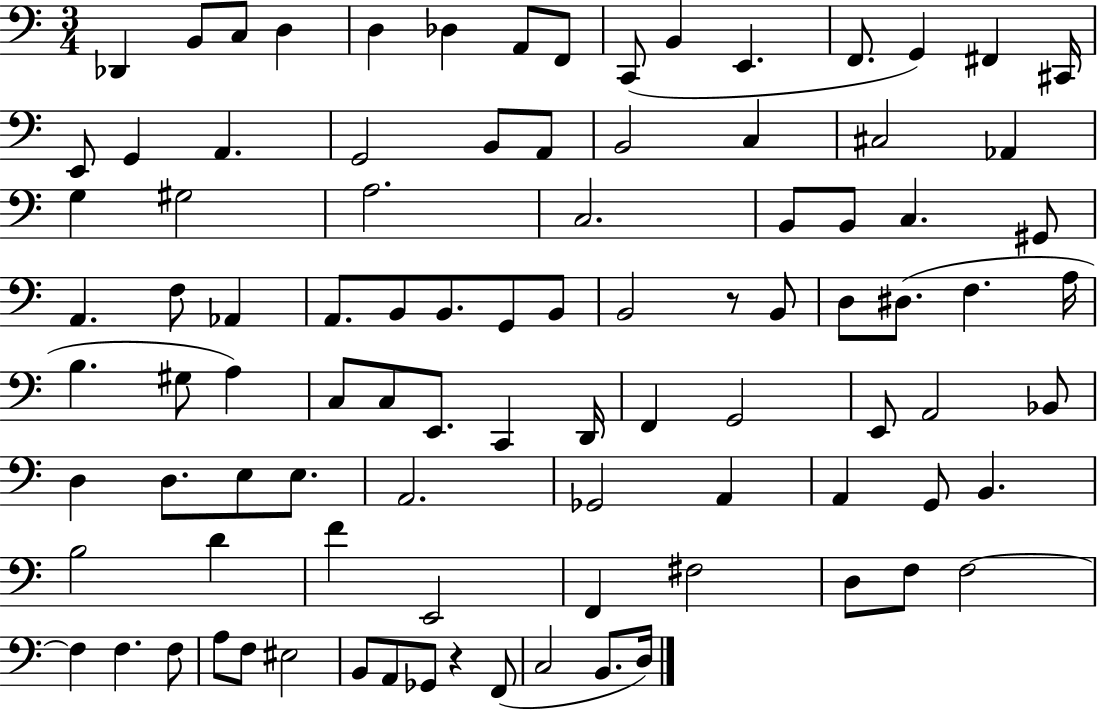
Db2/q B2/e C3/e D3/q D3/q Db3/q A2/e F2/e C2/e B2/q E2/q. F2/e. G2/q F#2/q C#2/s E2/e G2/q A2/q. G2/h B2/e A2/e B2/h C3/q C#3/h Ab2/q G3/q G#3/h A3/h. C3/h. B2/e B2/e C3/q. G#2/e A2/q. F3/e Ab2/q A2/e. B2/e B2/e. G2/e B2/e B2/h R/e B2/e D3/e D#3/e. F3/q. A3/s B3/q. G#3/e A3/q C3/e C3/e E2/e. C2/q D2/s F2/q G2/h E2/e A2/h Bb2/e D3/q D3/e. E3/e E3/e. A2/h. Gb2/h A2/q A2/q G2/e B2/q. B3/h D4/q F4/q E2/h F2/q F#3/h D3/e F3/e F3/h F3/q F3/q. F3/e A3/e F3/e E#3/h B2/e A2/e Gb2/e R/q F2/e C3/h B2/e. D3/s